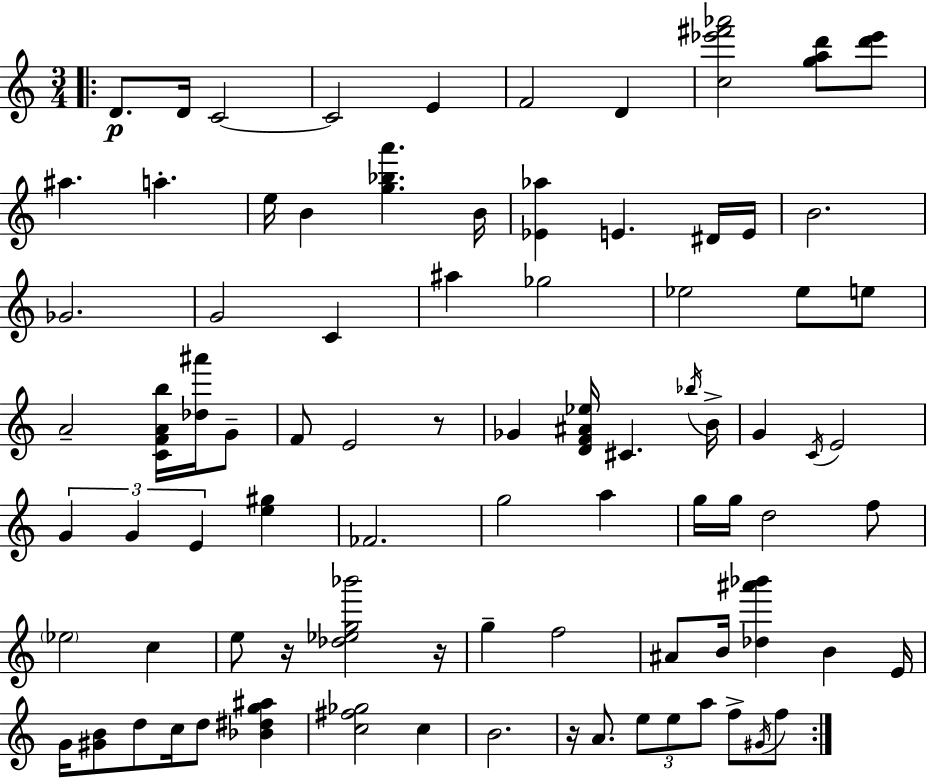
D4/e. D4/s C4/h C4/h E4/q F4/h D4/q [C5,Eb6,F#6,Ab6]/h [G5,A5,D6]/e [D6,Eb6]/e A#5/q. A5/q. E5/s B4/q [G5,Bb5,A6]/q. B4/s [Eb4,Ab5]/q E4/q. D#4/s E4/s B4/h. Gb4/h. G4/h C4/q A#5/q Gb5/h Eb5/h Eb5/e E5/e A4/h [C4,F4,A4,B5]/s [Db5,A#6]/s G4/e F4/e E4/h R/e Gb4/q [D4,F4,A#4,Eb5]/s C#4/q. {Bb5/s} B4/s G4/q {C4/s} E4/h 3(G4/q G4/q E4/q) [E5,G#5]/q Fb4/h. G5/h A5/q G5/s G5/s D5/h F5/e Eb5/h C5/q E5/e R/s [Db5,Eb5,G5,Bb6]/h R/s G5/q F5/h A#4/e B4/s [Db5,A#6,Bb6]/q B4/q E4/s G4/s [G#4,B4]/e D5/e C5/s D5/e [Bb4,D#5,G5,A#5]/q [C5,F#5,Gb5]/h C5/q B4/h. R/s A4/e. 3(E5/e E5/e A5/e) F5/e {G#4/s} F5/e